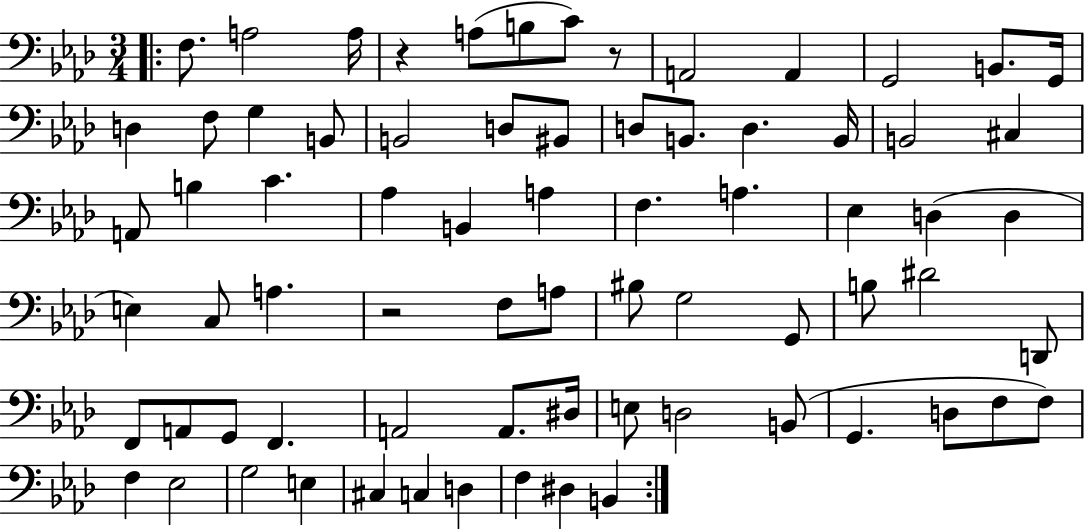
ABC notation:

X:1
T:
M:3/4
L:1/8
K:Ab clef=bass
|: F,3/2 =A,4 =A,/2 | z2 (=A, =B, C) z | =A,,4 =A,,2 | G,,4 =B,,3/2 G,,/2 |
=D,2 F, G,2 =B,, | =B,,4 =D, ^B,, | =D, =B,,3/2 =D,3 =B,,/2 | =B,,4 ^C,2 |
=A,, =B,2 C3 | A,2 =B,,2 =A,2 | F,3 =A,3 | E,2 (=D,2 =D,2 |
=E,2) C, =A,3 | z4 F, =A, | ^B, G,4 G,, | =B, ^D4 =D,, |
F,, =A,, G,, F,,3 | =A,,4 =A,,3/2 ^D,/2 | =E, =D,4 (=B,, | G,,3 =D, F, F,) |
F,2 E,4 | G,4 =E,2 | ^C,2 =C,2 =D,2 | F,2 ^D,2 =B,,2 :|